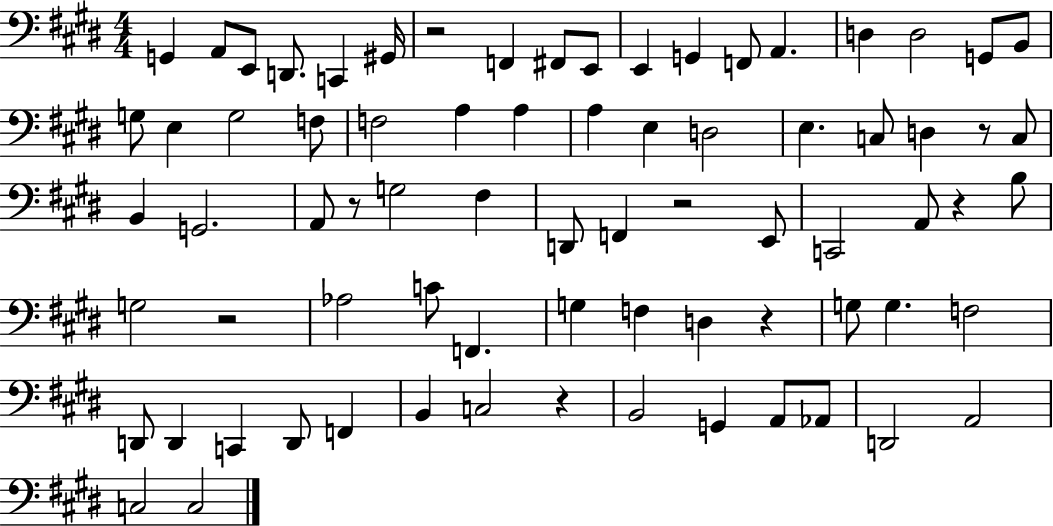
{
  \clef bass
  \numericTimeSignature
  \time 4/4
  \key e \major
  g,4 a,8 e,8 d,8. c,4 gis,16 | r2 f,4 fis,8 e,8 | e,4 g,4 f,8 a,4. | d4 d2 g,8 b,8 | \break g8 e4 g2 f8 | f2 a4 a4 | a4 e4 d2 | e4. c8 d4 r8 c8 | \break b,4 g,2. | a,8 r8 g2 fis4 | d,8 f,4 r2 e,8 | c,2 a,8 r4 b8 | \break g2 r2 | aes2 c'8 f,4. | g4 f4 d4 r4 | g8 g4. f2 | \break d,8 d,4 c,4 d,8 f,4 | b,4 c2 r4 | b,2 g,4 a,8 aes,8 | d,2 a,2 | \break c2 c2 | \bar "|."
}